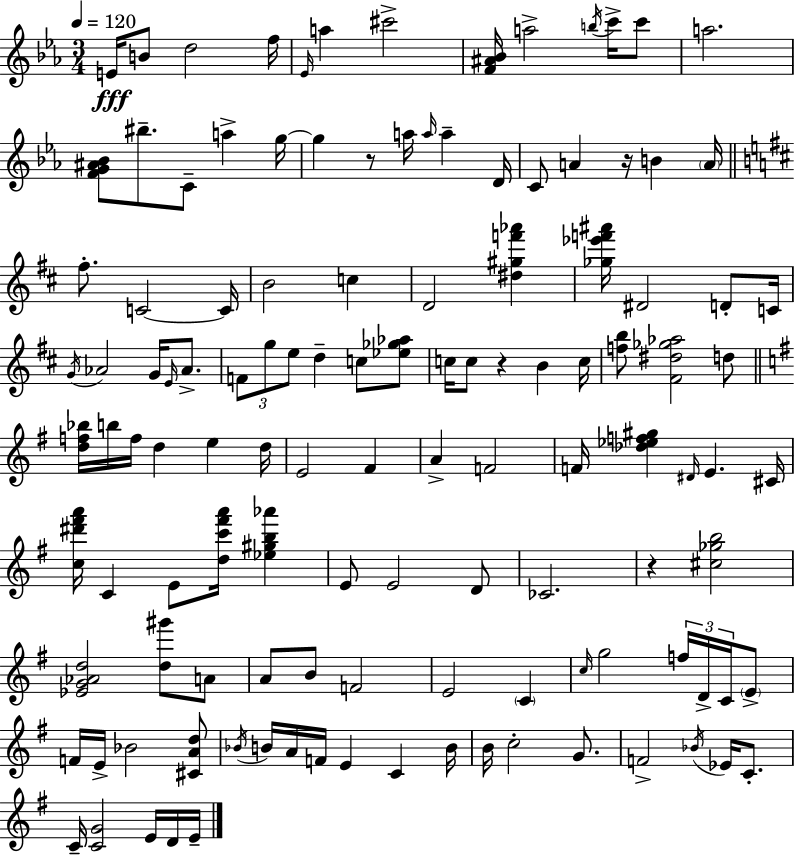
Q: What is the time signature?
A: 3/4